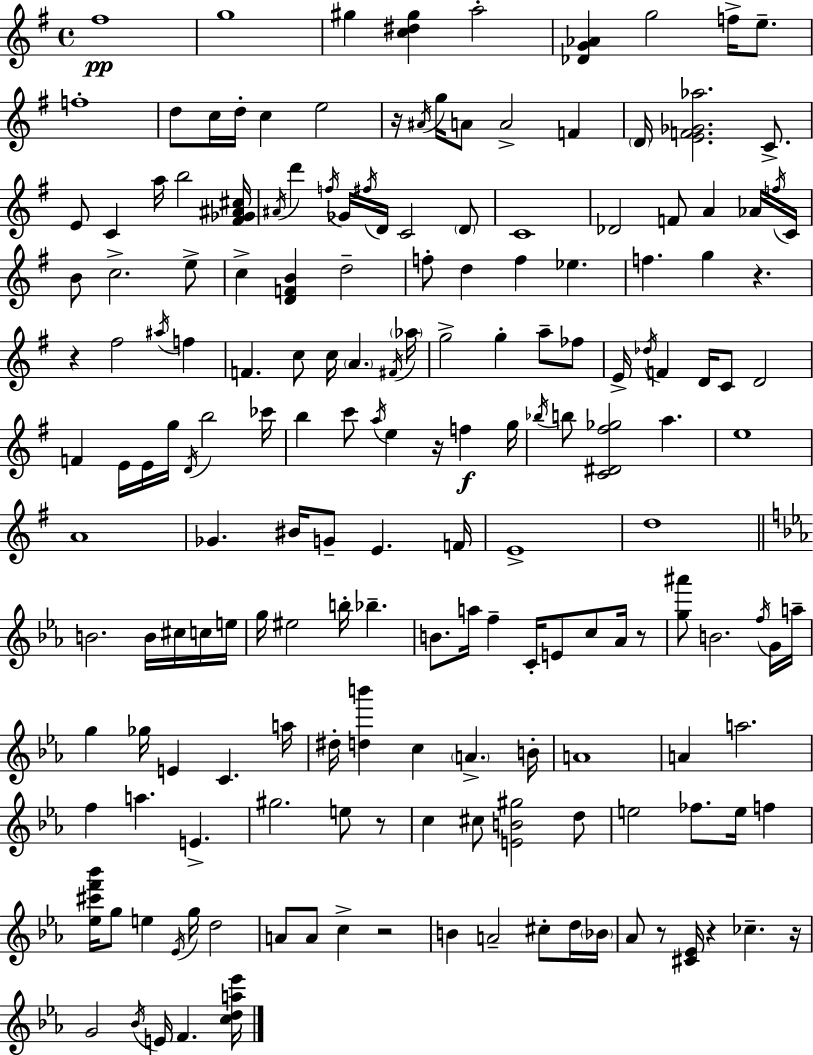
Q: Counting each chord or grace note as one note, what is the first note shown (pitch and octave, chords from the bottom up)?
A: F#5